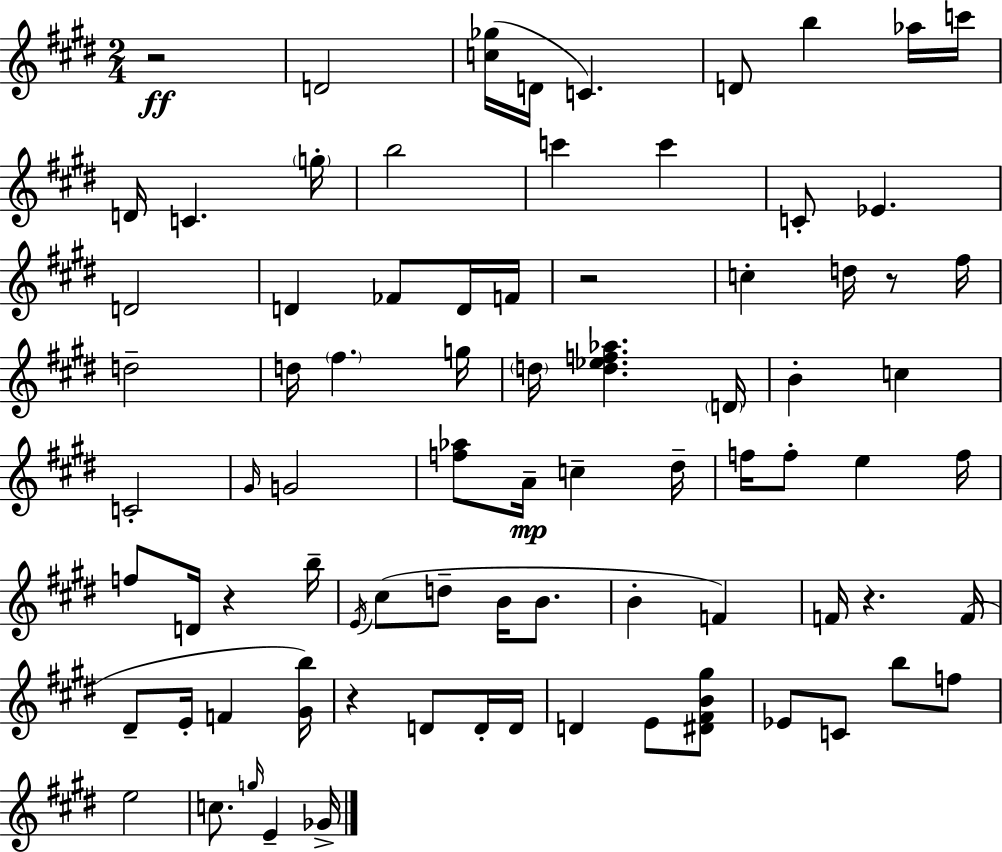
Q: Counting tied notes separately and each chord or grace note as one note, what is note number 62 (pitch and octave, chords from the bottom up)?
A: D4